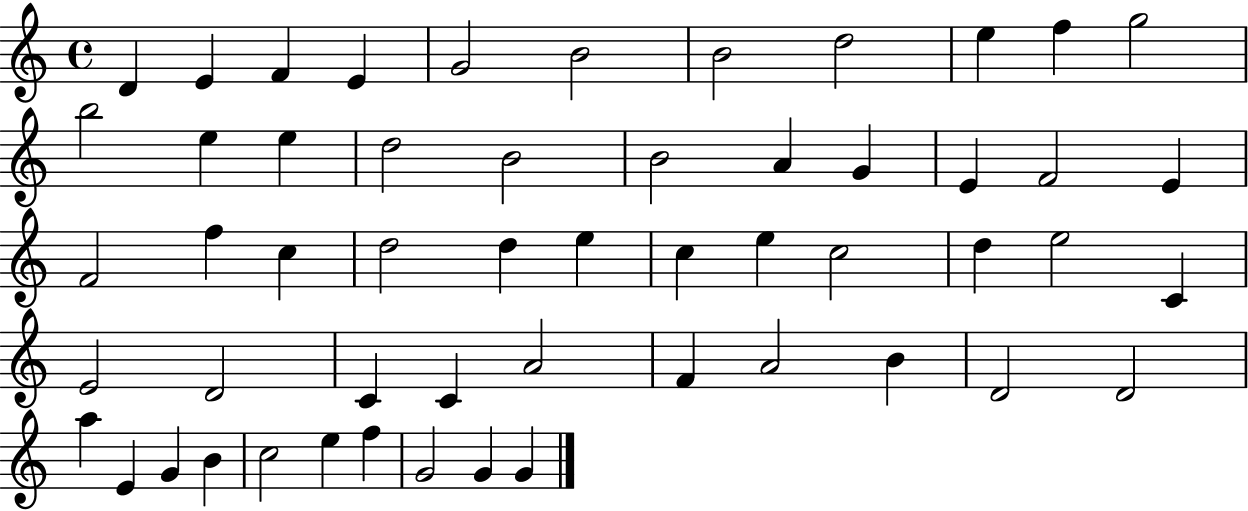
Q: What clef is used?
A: treble